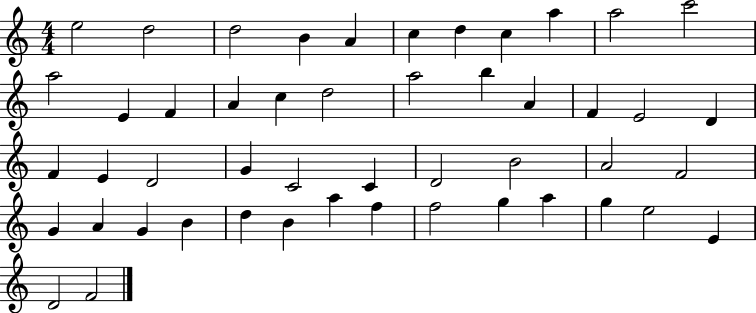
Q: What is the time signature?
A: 4/4